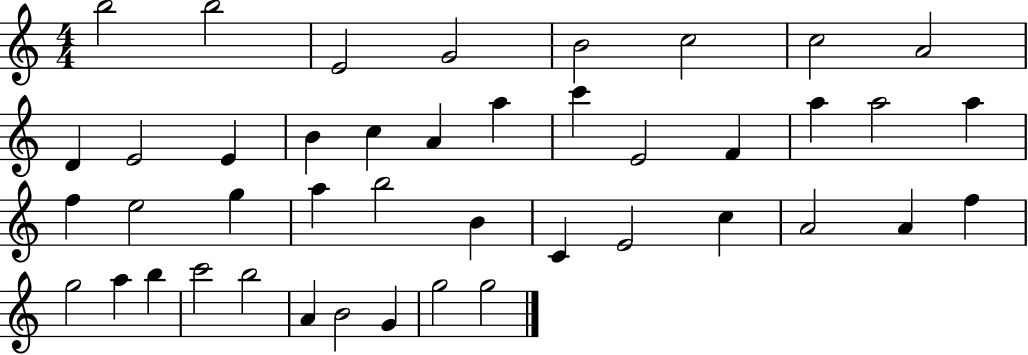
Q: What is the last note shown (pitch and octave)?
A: G5